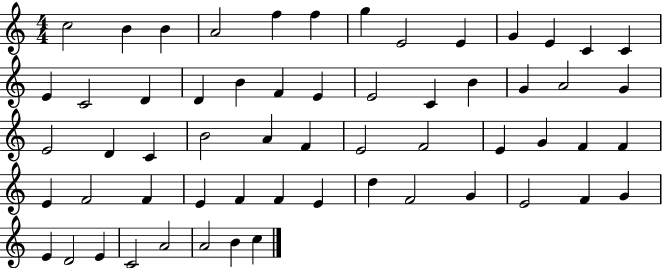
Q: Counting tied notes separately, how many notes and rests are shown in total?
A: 59